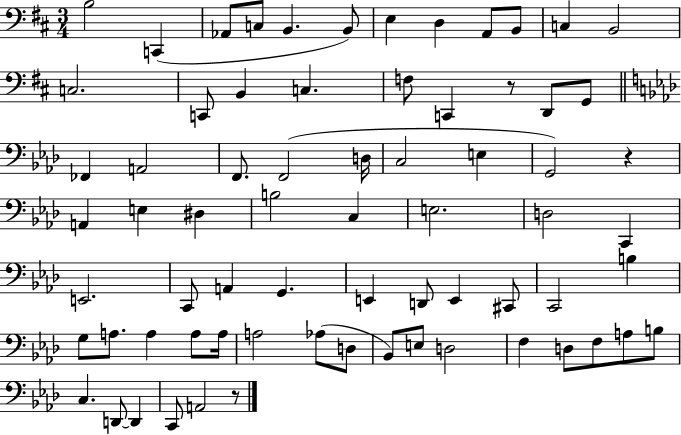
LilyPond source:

{
  \clef bass
  \numericTimeSignature
  \time 3/4
  \key d \major
  b2 c,4( | aes,8 c8 b,4. b,8) | e4 d4 a,8 b,8 | c4 b,2 | \break c2. | c,8 b,4 c4. | f8 c,4 r8 d,8 g,8 | \bar "||" \break \key aes \major fes,4 a,2 | f,8. f,2( d16 | c2 e4 | g,2) r4 | \break a,4 e4 dis4 | b2 c4 | e2. | d2 c,4 | \break e,2. | c,8 a,4 g,4. | e,4 d,8 e,4 cis,8 | c,2 b4 | \break g8 a8. a4 a8 a16 | a2 aes8( d8 | bes,8) e8 d2 | f4 d8 f8 a8 b8 | \break c4. d,8~ d,4 | c,8 a,2 r8 | \bar "|."
}